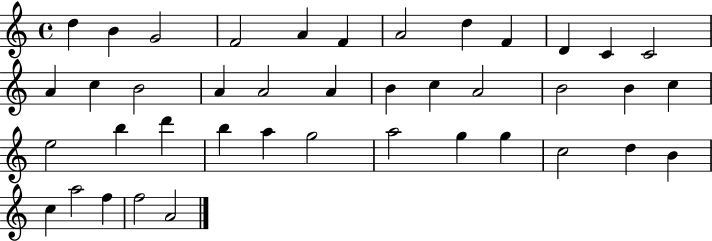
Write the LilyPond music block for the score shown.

{
  \clef treble
  \time 4/4
  \defaultTimeSignature
  \key c \major
  d''4 b'4 g'2 | f'2 a'4 f'4 | a'2 d''4 f'4 | d'4 c'4 c'2 | \break a'4 c''4 b'2 | a'4 a'2 a'4 | b'4 c''4 a'2 | b'2 b'4 c''4 | \break e''2 b''4 d'''4 | b''4 a''4 g''2 | a''2 g''4 g''4 | c''2 d''4 b'4 | \break c''4 a''2 f''4 | f''2 a'2 | \bar "|."
}